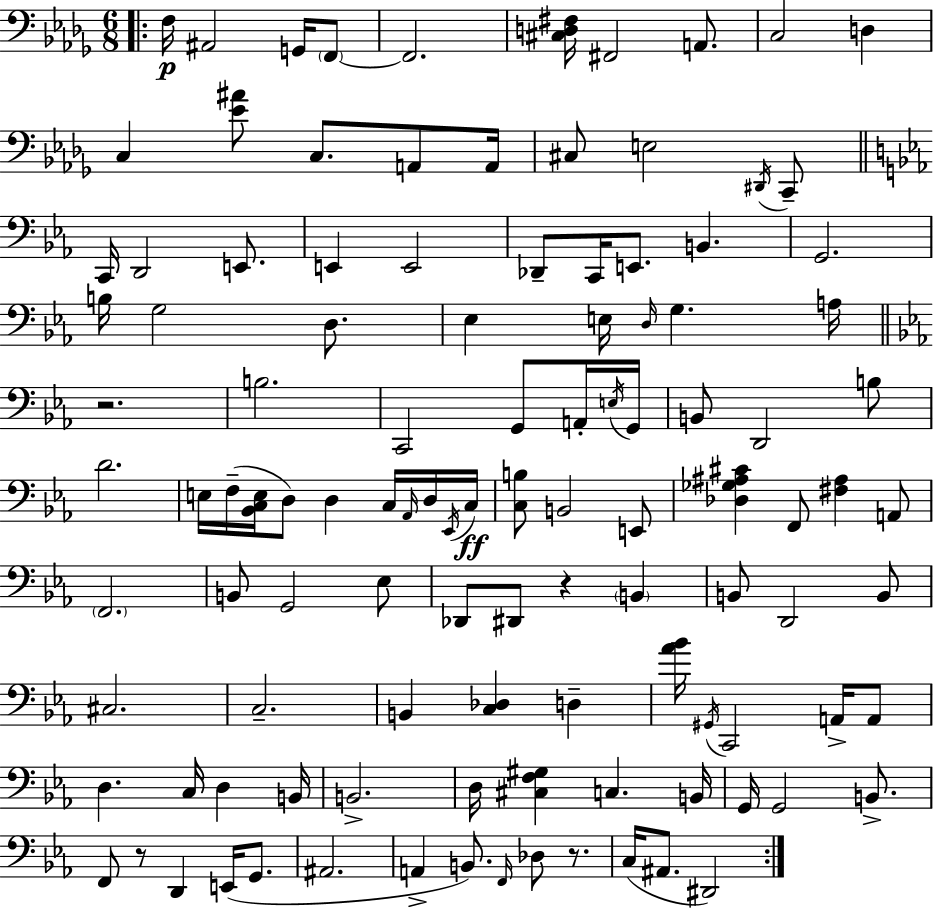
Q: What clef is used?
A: bass